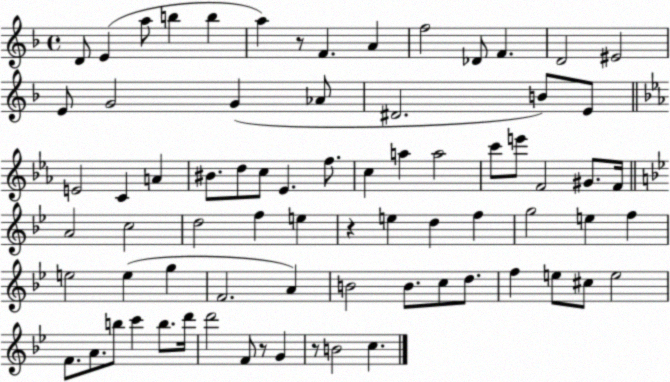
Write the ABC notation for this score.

X:1
T:
M:C
L:1/8
K:F
D (E2 a =b2 =b2 | a2) z F3 A2 | f4 _D F3 | D4 ^E4 |
E G4 (G2 _A | ^D6 =B) E ||
K:Eb
=E4 C2 =A2 | ^B3/2 d c E3 f3/2 | c2 =a2 =a4 | c' =e' F4 ^G3/2 F/2 ||
K:Gm
A4 c4 | d4 f2 =e2 | z2 =e2 d2 f2 | g4 =e2 f2 |
=e4 (=e2 g2 | F6 A2) | =B4 =B3/2 c d3/2 | f2 =e ^c =e4 |
F3/2 A3/2 =b c'2 =b3/2 d'/2 | d'4 F z G2 | z =B4 c3 |]